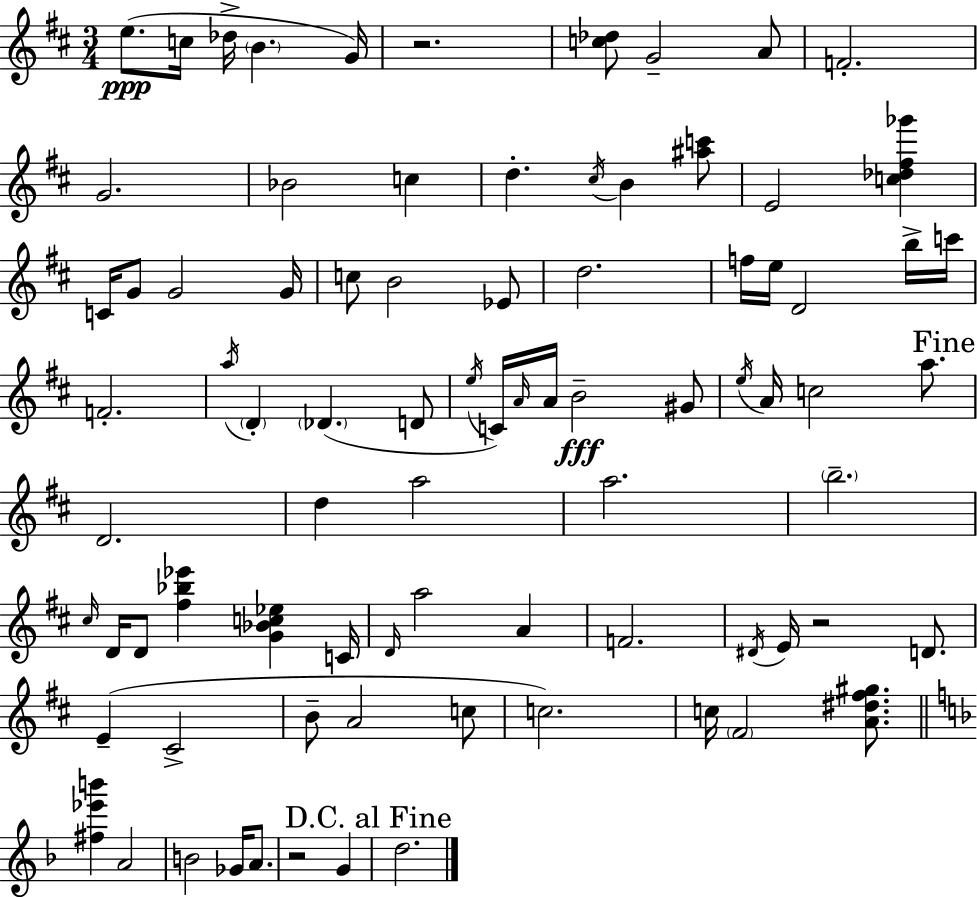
{
  \clef treble
  \numericTimeSignature
  \time 3/4
  \key d \major
  e''8.(\ppp c''16 des''16-> \parenthesize b'4. g'16) | r2. | <c'' des''>8 g'2-- a'8 | f'2.-. | \break g'2. | bes'2 c''4 | d''4.-. \acciaccatura { cis''16 } b'4 <ais'' c'''>8 | e'2 <c'' des'' fis'' ges'''>4 | \break c'16 g'8 g'2 g'16 | c''8 b'2 ees'8 | d''2. | f''16 e''16 d'2 b''16-> c'''16 | \break f'2.-. | \acciaccatura { a''16 } \parenthesize d'4-. \parenthesize des'4.( d'8 | \acciaccatura { e''16 } c'16) \grace { a'16 } a'16 b'2--\fff gis'8 | \acciaccatura { e''16 } a'16 c''2 a''8. | \break \once \override Score.RehearsalMark.break-visibility = #begin-of-line-invisible \once \override Score.RehearsalMark.self-alignment-X = #RIGHT \mark "Fine" d'2. | d''4 a''2 | a''2. | \parenthesize b''2.-- | \break \grace { cis''16 } d'16 d'8 <fis'' bes'' ees'''>4 <g' bes' c'' ees''>4 c'16 | \grace { d'16 } a''2 a'4 | f'2. | \acciaccatura { dis'16 } e'16 r2 d'8. | \break e'4--( cis'2-> | b'8-- a'2 c''8 | c''2.) | c''16 \parenthesize fis'2 <a' dis'' fis'' gis''>8. | \break \bar "||" \break \key f \major <fis'' ees''' b'''>4 a'2 | b'2 ges'16 a'8. | r2 g'4 | d''2. | \break \once \override Score.RehearsalMark.break-visibility = #begin-of-line-invisible \once \override Score.RehearsalMark.self-alignment-X = #RIGHT \mark "D.C. al Fine" \bar "|."
}